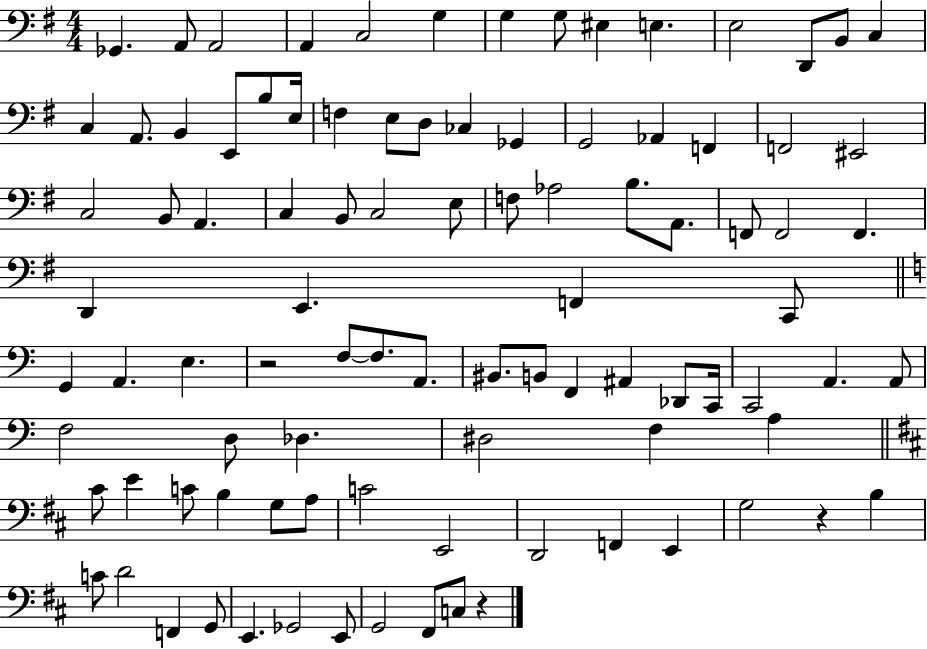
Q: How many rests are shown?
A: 3